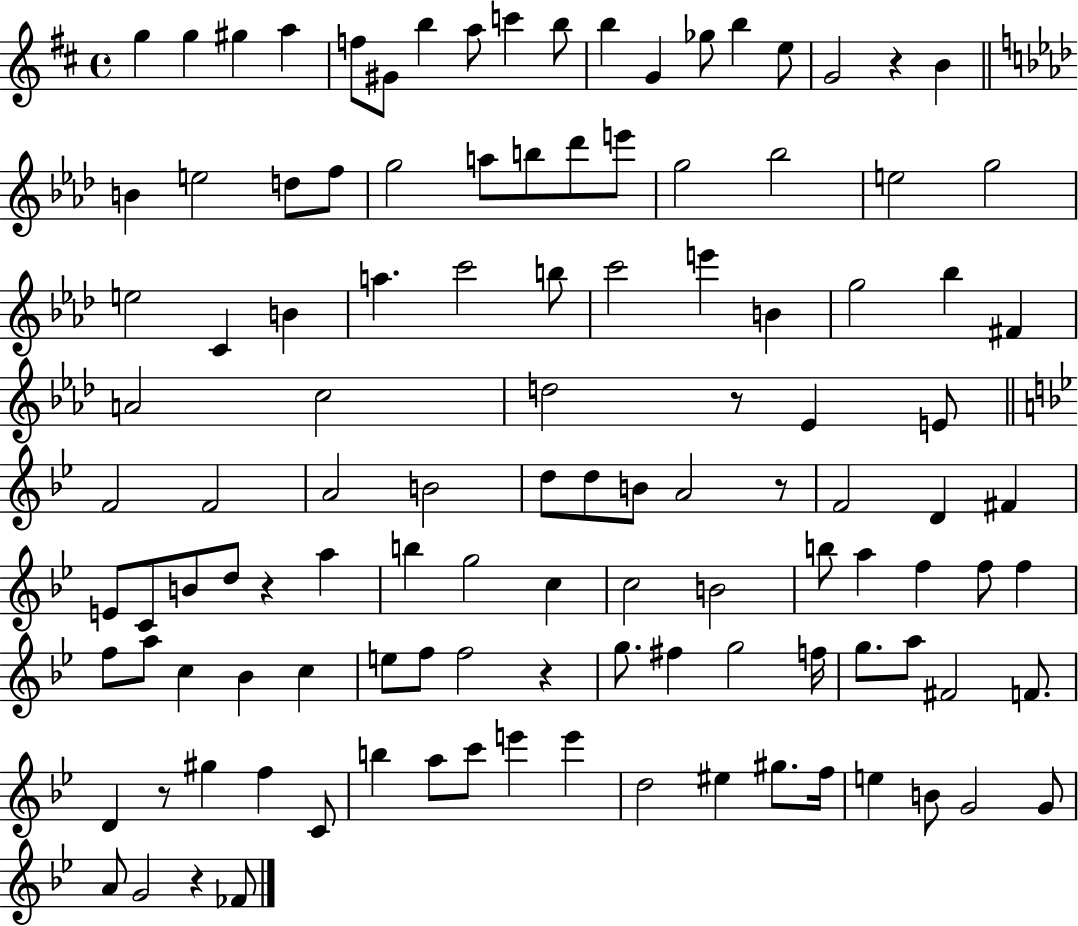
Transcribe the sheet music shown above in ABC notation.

X:1
T:
M:C
L:1/8
K:D
g2 g2 ^g2 a2 | =f ^G b2 a =c'2 b | b2 G2 _g b2 e | G4 z2 B2 ||
K:Fm
=B2 =e4 =d f | g4 =a =b d' =e' | g4 b4 | =e4 g4 |
=e4 C2 =B2 | =a3 c'4 =b | c'4 =e'2 =B2 | g4 b2 ^F2 |
=A4 c4 | =d4 z E2 =E ||
K:Gm
F4 F4 | A4 =B4 | d d =B A4 z | F4 D2 ^F2 |
=E C =B d z2 a2 | =b2 g4 c2 | c4 =B4 | =b a2 f2 f f2 |
f a c2 B2 c2 | =e f f4 z2 | g3/2 ^f2 g4 =f/2 | g3/2 a ^F4 =F3/2 |
D2 z ^g2 f2 C | =b2 a c' =e'2 =e'2 | d4 ^e2 ^g3/2 f/2 | =e2 =B G4 G |
A G4 z2 _F |]